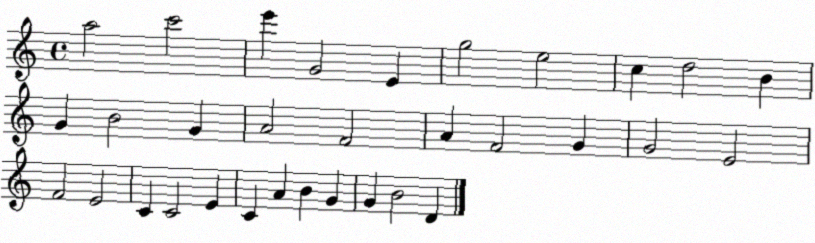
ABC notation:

X:1
T:
M:C
L:1/8
K:C
a4 c'4 | e'2 G4 E2 | g4 e4 | c2 d4 B2 |
G2 B4 G2 | A4 F4 | A2 F4 G2 | G4 E4 |
F4 E4 | C2 C4 E2 | C2 A2 B2 G2 | G2 B4 D2 |]